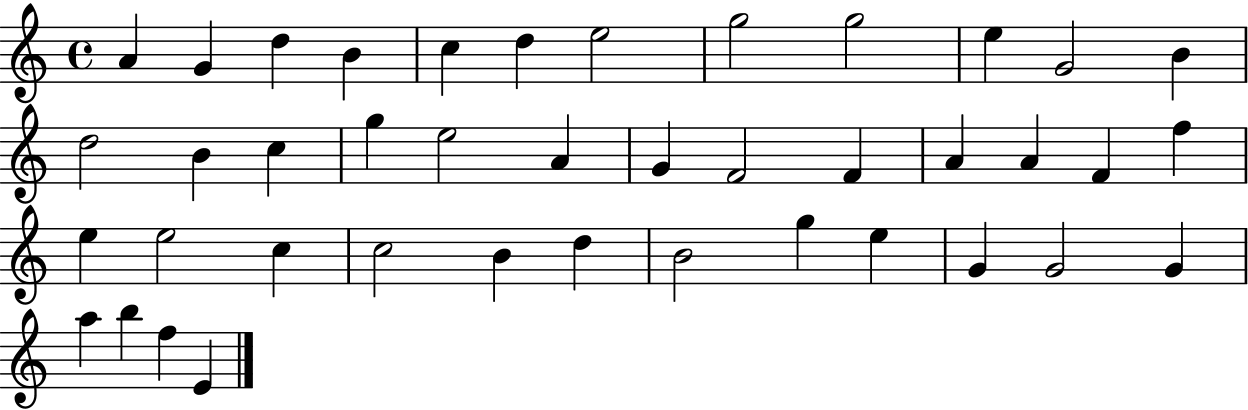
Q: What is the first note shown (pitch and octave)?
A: A4